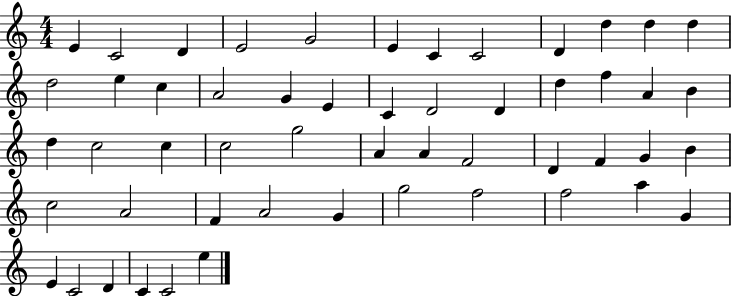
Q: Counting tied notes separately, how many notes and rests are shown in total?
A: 53